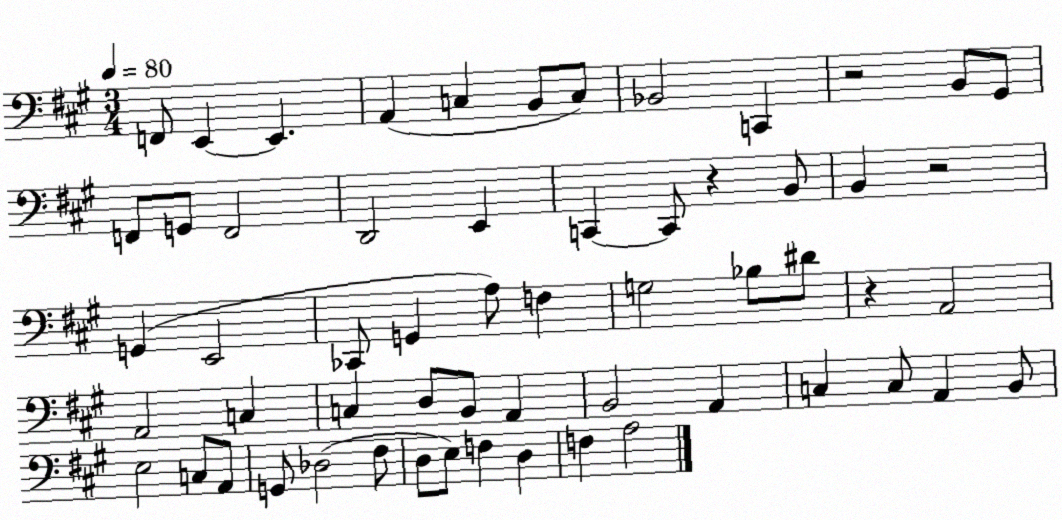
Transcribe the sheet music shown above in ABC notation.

X:1
T:
M:3/4
L:1/8
Q:1/4=80
K:A clef=bass
=F,, E,,2- E,,3 | (A,,2 =C,2 B,, =C,) | _B,,4 =C,,2 | z4 B,, G,, |
=F,, =G,, =F,,4 | D,,4 E,,2 | =C,,2- =C,, z2 B,, | B,,2 z4 |
(=G,,2 E,,4 | _C,, =G,,2 A,) =F,2 | =G,4 _B, ^D | z2 A,,4 |
A,,4 =C,2 | =C,2 D, B,, A,,2 | B,,4 A,,2 | =C,2 =C, A,,2 B,, |
E,4 =C, A,, | =G,, (_D,4 F, | D, E,) =F,2 D,2 | =F,2 A,4 |]